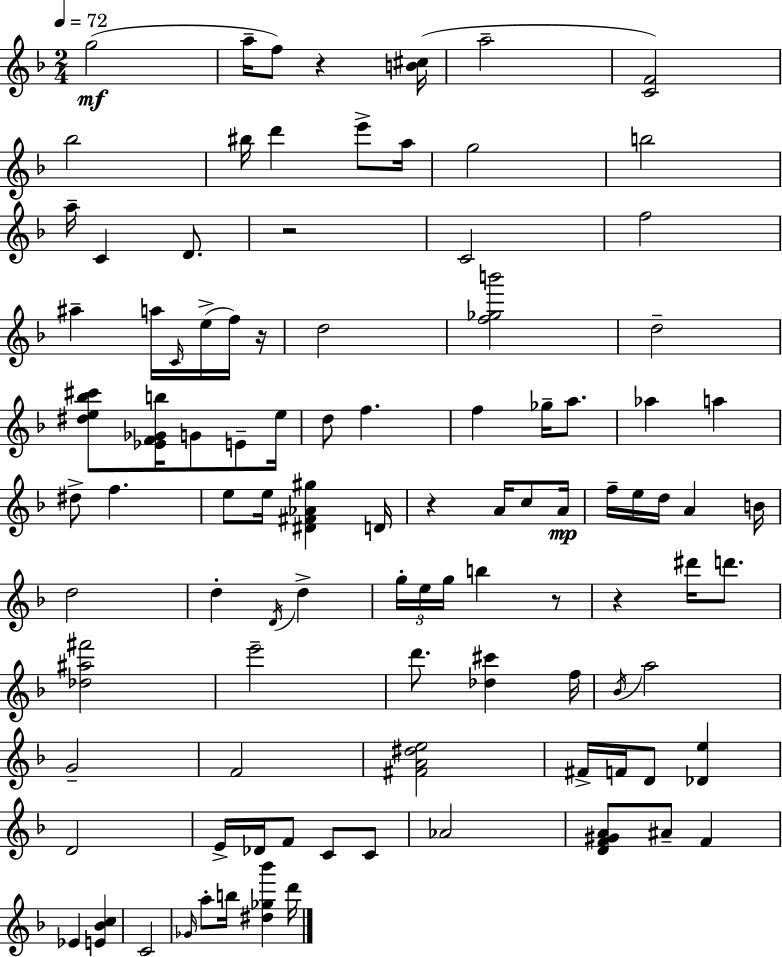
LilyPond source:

{
  \clef treble
  \numericTimeSignature
  \time 2/4
  \key d \minor
  \tempo 4 = 72
  g''2(\mf | a''16-- f''8) r4 <b' cis''>16( | a''2-- | <c' f'>2) | \break bes''2 | bis''16 d'''4 e'''8-> a''16 | g''2 | b''2 | \break a''16-- c'4 d'8. | r2 | c'2 | f''2 | \break ais''4-- a''16 \grace { c'16 }( e''16-> f''16) r16 | d''2 | <f'' ges'' b'''>2 | d''2-- | \break <dis'' e'' bes'' cis'''>8 <ees' f' ges' b''>16 g'8 e'8-- e''16 | d''8 f''4. | f''4 ges''16-- a''8. | aes''4 a''4 | \break dis''8-> f''4. | e''8 e''16 <dis' fis' aes' gis''>4 d'16 | r4 a'16 c''8 a'16\mp | f''16-- e''16 d''16 a'4 b'16 | \break d''2 | d''4-. \acciaccatura { d'16 } d''4-> | \tuplet 3/2 { g''16-. e''16 g''16 } b''4 r8 | r4 dis'''16 d'''8. | \break <des'' ais'' fis'''>2 | e'''2-- | d'''8. <des'' cis'''>4 f''16 | \acciaccatura { bes'16 } a''2 | \break g'2-- | f'2 | <fis' a' dis'' e''>2 | fis'16-> f'16 d'8 <des' e''>4 | \break d'2 | e'16-> des'16 f'8 c'8 c'8 | aes'2 | <d' f' gis' a'>8 ais'8-- f'4 | \break ees'4 <e' bes' c''>4 | c'2 | \grace { ges'16 } a''8-. b''16 <dis'' ges'' bes'''>4 d'''16 | \bar "|."
}